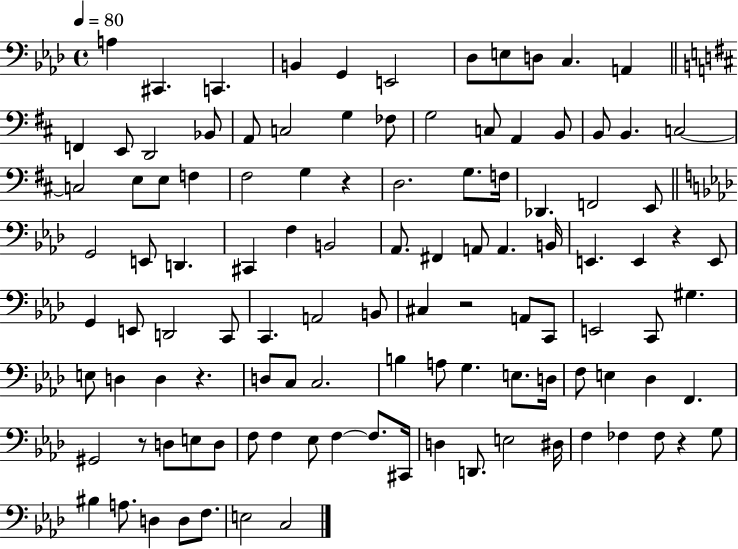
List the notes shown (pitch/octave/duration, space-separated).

A3/q C#2/q. C2/q. B2/q G2/q E2/h Db3/e E3/e D3/e C3/q. A2/q F2/q E2/e D2/h Bb2/e A2/e C3/h G3/q Fb3/e G3/h C3/e A2/q B2/e B2/e B2/q. C3/h C3/h E3/e E3/e F3/q F#3/h G3/q R/q D3/h. G3/e. F3/s Db2/q. F2/h E2/e G2/h E2/e D2/q. C#2/q F3/q B2/h Ab2/e. F#2/q A2/e A2/q. B2/s E2/q. E2/q R/q E2/e G2/q E2/e D2/h C2/e C2/q. A2/h B2/e C#3/q R/h A2/e C2/e E2/h C2/e G#3/q. E3/e D3/q D3/q R/q. D3/e C3/e C3/h. B3/q A3/e G3/q. E3/e. D3/s F3/e E3/q Db3/q F2/q. G#2/h R/e D3/e E3/e D3/e F3/e F3/q Eb3/e F3/q F3/e. C#2/s D3/q D2/e. E3/h D#3/s F3/q Fb3/q Fb3/e R/q G3/e B#3/q A3/e. D3/q D3/e F3/e. E3/h C3/h